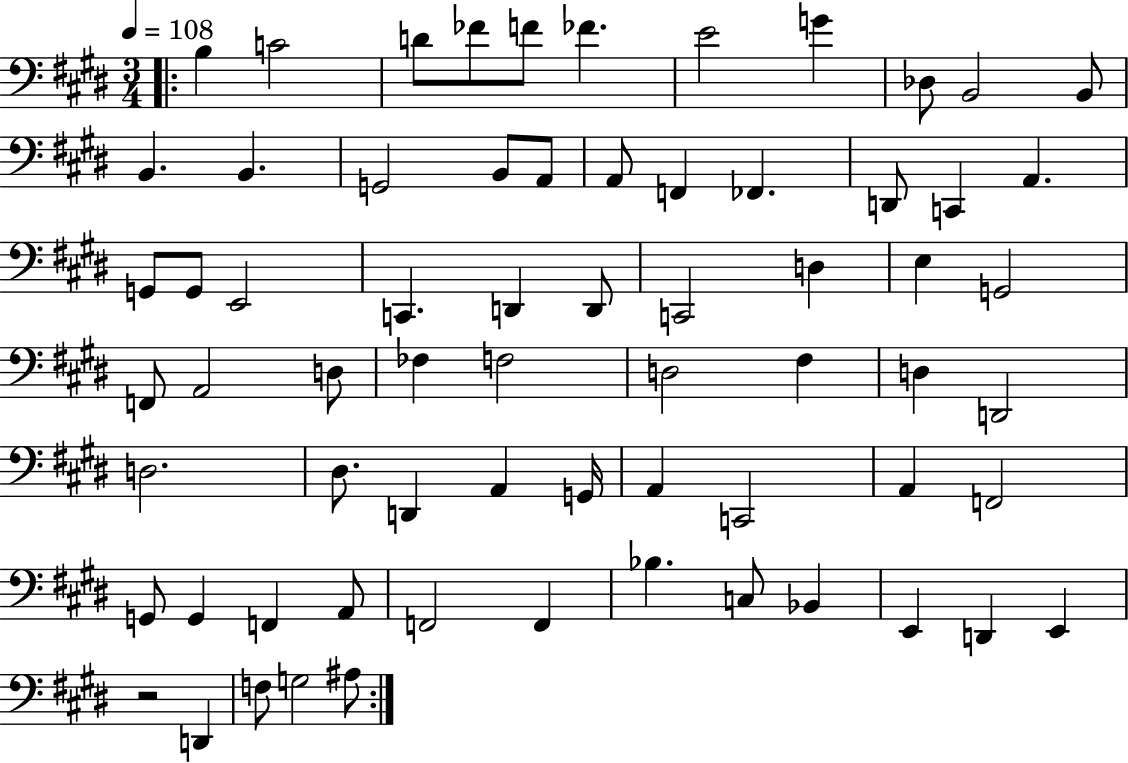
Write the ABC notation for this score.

X:1
T:
M:3/4
L:1/8
Q:1/4=108
K:E clef=bass
|: B,2 =C4 | =D _F =F _F3 | E4 =G2 | _D, B,,4 B,, |
B,,3 B,,3 | =G,,4 B,, A,, | A,, =F,,2 _F,,3 | =D,, =C,,2 A,,3 |
=G,, =G,, E,,4 | =C,,3 =D,,2 =D,, | =C,,4 =D,2 | E,2 =G,,4 |
=F,, A,,4 =D, | _F,2 =F,4 | =D,4 F,2 | =D,2 =D,,4 |
=D,6 | D,3/2 =D,,2 A,,2 =G,,/2 | A,,2 =C,,4 | A,,2 =F,,4 |
=G,, =G,,2 =F,,2 A,, | =F,,4 =F,,2 | _B,3 =C, _B,,2 | E,,2 =D,,2 E,,2 |
z4 =D,,2 | =F, =G,4 ^A, :|